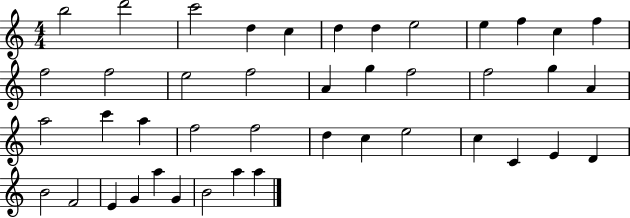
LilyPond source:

{
  \clef treble
  \numericTimeSignature
  \time 4/4
  \key c \major
  b''2 d'''2 | c'''2 d''4 c''4 | d''4 d''4 e''2 | e''4 f''4 c''4 f''4 | \break f''2 f''2 | e''2 f''2 | a'4 g''4 f''2 | f''2 g''4 a'4 | \break a''2 c'''4 a''4 | f''2 f''2 | d''4 c''4 e''2 | c''4 c'4 e'4 d'4 | \break b'2 f'2 | e'4 g'4 a''4 g'4 | b'2 a''4 a''4 | \bar "|."
}